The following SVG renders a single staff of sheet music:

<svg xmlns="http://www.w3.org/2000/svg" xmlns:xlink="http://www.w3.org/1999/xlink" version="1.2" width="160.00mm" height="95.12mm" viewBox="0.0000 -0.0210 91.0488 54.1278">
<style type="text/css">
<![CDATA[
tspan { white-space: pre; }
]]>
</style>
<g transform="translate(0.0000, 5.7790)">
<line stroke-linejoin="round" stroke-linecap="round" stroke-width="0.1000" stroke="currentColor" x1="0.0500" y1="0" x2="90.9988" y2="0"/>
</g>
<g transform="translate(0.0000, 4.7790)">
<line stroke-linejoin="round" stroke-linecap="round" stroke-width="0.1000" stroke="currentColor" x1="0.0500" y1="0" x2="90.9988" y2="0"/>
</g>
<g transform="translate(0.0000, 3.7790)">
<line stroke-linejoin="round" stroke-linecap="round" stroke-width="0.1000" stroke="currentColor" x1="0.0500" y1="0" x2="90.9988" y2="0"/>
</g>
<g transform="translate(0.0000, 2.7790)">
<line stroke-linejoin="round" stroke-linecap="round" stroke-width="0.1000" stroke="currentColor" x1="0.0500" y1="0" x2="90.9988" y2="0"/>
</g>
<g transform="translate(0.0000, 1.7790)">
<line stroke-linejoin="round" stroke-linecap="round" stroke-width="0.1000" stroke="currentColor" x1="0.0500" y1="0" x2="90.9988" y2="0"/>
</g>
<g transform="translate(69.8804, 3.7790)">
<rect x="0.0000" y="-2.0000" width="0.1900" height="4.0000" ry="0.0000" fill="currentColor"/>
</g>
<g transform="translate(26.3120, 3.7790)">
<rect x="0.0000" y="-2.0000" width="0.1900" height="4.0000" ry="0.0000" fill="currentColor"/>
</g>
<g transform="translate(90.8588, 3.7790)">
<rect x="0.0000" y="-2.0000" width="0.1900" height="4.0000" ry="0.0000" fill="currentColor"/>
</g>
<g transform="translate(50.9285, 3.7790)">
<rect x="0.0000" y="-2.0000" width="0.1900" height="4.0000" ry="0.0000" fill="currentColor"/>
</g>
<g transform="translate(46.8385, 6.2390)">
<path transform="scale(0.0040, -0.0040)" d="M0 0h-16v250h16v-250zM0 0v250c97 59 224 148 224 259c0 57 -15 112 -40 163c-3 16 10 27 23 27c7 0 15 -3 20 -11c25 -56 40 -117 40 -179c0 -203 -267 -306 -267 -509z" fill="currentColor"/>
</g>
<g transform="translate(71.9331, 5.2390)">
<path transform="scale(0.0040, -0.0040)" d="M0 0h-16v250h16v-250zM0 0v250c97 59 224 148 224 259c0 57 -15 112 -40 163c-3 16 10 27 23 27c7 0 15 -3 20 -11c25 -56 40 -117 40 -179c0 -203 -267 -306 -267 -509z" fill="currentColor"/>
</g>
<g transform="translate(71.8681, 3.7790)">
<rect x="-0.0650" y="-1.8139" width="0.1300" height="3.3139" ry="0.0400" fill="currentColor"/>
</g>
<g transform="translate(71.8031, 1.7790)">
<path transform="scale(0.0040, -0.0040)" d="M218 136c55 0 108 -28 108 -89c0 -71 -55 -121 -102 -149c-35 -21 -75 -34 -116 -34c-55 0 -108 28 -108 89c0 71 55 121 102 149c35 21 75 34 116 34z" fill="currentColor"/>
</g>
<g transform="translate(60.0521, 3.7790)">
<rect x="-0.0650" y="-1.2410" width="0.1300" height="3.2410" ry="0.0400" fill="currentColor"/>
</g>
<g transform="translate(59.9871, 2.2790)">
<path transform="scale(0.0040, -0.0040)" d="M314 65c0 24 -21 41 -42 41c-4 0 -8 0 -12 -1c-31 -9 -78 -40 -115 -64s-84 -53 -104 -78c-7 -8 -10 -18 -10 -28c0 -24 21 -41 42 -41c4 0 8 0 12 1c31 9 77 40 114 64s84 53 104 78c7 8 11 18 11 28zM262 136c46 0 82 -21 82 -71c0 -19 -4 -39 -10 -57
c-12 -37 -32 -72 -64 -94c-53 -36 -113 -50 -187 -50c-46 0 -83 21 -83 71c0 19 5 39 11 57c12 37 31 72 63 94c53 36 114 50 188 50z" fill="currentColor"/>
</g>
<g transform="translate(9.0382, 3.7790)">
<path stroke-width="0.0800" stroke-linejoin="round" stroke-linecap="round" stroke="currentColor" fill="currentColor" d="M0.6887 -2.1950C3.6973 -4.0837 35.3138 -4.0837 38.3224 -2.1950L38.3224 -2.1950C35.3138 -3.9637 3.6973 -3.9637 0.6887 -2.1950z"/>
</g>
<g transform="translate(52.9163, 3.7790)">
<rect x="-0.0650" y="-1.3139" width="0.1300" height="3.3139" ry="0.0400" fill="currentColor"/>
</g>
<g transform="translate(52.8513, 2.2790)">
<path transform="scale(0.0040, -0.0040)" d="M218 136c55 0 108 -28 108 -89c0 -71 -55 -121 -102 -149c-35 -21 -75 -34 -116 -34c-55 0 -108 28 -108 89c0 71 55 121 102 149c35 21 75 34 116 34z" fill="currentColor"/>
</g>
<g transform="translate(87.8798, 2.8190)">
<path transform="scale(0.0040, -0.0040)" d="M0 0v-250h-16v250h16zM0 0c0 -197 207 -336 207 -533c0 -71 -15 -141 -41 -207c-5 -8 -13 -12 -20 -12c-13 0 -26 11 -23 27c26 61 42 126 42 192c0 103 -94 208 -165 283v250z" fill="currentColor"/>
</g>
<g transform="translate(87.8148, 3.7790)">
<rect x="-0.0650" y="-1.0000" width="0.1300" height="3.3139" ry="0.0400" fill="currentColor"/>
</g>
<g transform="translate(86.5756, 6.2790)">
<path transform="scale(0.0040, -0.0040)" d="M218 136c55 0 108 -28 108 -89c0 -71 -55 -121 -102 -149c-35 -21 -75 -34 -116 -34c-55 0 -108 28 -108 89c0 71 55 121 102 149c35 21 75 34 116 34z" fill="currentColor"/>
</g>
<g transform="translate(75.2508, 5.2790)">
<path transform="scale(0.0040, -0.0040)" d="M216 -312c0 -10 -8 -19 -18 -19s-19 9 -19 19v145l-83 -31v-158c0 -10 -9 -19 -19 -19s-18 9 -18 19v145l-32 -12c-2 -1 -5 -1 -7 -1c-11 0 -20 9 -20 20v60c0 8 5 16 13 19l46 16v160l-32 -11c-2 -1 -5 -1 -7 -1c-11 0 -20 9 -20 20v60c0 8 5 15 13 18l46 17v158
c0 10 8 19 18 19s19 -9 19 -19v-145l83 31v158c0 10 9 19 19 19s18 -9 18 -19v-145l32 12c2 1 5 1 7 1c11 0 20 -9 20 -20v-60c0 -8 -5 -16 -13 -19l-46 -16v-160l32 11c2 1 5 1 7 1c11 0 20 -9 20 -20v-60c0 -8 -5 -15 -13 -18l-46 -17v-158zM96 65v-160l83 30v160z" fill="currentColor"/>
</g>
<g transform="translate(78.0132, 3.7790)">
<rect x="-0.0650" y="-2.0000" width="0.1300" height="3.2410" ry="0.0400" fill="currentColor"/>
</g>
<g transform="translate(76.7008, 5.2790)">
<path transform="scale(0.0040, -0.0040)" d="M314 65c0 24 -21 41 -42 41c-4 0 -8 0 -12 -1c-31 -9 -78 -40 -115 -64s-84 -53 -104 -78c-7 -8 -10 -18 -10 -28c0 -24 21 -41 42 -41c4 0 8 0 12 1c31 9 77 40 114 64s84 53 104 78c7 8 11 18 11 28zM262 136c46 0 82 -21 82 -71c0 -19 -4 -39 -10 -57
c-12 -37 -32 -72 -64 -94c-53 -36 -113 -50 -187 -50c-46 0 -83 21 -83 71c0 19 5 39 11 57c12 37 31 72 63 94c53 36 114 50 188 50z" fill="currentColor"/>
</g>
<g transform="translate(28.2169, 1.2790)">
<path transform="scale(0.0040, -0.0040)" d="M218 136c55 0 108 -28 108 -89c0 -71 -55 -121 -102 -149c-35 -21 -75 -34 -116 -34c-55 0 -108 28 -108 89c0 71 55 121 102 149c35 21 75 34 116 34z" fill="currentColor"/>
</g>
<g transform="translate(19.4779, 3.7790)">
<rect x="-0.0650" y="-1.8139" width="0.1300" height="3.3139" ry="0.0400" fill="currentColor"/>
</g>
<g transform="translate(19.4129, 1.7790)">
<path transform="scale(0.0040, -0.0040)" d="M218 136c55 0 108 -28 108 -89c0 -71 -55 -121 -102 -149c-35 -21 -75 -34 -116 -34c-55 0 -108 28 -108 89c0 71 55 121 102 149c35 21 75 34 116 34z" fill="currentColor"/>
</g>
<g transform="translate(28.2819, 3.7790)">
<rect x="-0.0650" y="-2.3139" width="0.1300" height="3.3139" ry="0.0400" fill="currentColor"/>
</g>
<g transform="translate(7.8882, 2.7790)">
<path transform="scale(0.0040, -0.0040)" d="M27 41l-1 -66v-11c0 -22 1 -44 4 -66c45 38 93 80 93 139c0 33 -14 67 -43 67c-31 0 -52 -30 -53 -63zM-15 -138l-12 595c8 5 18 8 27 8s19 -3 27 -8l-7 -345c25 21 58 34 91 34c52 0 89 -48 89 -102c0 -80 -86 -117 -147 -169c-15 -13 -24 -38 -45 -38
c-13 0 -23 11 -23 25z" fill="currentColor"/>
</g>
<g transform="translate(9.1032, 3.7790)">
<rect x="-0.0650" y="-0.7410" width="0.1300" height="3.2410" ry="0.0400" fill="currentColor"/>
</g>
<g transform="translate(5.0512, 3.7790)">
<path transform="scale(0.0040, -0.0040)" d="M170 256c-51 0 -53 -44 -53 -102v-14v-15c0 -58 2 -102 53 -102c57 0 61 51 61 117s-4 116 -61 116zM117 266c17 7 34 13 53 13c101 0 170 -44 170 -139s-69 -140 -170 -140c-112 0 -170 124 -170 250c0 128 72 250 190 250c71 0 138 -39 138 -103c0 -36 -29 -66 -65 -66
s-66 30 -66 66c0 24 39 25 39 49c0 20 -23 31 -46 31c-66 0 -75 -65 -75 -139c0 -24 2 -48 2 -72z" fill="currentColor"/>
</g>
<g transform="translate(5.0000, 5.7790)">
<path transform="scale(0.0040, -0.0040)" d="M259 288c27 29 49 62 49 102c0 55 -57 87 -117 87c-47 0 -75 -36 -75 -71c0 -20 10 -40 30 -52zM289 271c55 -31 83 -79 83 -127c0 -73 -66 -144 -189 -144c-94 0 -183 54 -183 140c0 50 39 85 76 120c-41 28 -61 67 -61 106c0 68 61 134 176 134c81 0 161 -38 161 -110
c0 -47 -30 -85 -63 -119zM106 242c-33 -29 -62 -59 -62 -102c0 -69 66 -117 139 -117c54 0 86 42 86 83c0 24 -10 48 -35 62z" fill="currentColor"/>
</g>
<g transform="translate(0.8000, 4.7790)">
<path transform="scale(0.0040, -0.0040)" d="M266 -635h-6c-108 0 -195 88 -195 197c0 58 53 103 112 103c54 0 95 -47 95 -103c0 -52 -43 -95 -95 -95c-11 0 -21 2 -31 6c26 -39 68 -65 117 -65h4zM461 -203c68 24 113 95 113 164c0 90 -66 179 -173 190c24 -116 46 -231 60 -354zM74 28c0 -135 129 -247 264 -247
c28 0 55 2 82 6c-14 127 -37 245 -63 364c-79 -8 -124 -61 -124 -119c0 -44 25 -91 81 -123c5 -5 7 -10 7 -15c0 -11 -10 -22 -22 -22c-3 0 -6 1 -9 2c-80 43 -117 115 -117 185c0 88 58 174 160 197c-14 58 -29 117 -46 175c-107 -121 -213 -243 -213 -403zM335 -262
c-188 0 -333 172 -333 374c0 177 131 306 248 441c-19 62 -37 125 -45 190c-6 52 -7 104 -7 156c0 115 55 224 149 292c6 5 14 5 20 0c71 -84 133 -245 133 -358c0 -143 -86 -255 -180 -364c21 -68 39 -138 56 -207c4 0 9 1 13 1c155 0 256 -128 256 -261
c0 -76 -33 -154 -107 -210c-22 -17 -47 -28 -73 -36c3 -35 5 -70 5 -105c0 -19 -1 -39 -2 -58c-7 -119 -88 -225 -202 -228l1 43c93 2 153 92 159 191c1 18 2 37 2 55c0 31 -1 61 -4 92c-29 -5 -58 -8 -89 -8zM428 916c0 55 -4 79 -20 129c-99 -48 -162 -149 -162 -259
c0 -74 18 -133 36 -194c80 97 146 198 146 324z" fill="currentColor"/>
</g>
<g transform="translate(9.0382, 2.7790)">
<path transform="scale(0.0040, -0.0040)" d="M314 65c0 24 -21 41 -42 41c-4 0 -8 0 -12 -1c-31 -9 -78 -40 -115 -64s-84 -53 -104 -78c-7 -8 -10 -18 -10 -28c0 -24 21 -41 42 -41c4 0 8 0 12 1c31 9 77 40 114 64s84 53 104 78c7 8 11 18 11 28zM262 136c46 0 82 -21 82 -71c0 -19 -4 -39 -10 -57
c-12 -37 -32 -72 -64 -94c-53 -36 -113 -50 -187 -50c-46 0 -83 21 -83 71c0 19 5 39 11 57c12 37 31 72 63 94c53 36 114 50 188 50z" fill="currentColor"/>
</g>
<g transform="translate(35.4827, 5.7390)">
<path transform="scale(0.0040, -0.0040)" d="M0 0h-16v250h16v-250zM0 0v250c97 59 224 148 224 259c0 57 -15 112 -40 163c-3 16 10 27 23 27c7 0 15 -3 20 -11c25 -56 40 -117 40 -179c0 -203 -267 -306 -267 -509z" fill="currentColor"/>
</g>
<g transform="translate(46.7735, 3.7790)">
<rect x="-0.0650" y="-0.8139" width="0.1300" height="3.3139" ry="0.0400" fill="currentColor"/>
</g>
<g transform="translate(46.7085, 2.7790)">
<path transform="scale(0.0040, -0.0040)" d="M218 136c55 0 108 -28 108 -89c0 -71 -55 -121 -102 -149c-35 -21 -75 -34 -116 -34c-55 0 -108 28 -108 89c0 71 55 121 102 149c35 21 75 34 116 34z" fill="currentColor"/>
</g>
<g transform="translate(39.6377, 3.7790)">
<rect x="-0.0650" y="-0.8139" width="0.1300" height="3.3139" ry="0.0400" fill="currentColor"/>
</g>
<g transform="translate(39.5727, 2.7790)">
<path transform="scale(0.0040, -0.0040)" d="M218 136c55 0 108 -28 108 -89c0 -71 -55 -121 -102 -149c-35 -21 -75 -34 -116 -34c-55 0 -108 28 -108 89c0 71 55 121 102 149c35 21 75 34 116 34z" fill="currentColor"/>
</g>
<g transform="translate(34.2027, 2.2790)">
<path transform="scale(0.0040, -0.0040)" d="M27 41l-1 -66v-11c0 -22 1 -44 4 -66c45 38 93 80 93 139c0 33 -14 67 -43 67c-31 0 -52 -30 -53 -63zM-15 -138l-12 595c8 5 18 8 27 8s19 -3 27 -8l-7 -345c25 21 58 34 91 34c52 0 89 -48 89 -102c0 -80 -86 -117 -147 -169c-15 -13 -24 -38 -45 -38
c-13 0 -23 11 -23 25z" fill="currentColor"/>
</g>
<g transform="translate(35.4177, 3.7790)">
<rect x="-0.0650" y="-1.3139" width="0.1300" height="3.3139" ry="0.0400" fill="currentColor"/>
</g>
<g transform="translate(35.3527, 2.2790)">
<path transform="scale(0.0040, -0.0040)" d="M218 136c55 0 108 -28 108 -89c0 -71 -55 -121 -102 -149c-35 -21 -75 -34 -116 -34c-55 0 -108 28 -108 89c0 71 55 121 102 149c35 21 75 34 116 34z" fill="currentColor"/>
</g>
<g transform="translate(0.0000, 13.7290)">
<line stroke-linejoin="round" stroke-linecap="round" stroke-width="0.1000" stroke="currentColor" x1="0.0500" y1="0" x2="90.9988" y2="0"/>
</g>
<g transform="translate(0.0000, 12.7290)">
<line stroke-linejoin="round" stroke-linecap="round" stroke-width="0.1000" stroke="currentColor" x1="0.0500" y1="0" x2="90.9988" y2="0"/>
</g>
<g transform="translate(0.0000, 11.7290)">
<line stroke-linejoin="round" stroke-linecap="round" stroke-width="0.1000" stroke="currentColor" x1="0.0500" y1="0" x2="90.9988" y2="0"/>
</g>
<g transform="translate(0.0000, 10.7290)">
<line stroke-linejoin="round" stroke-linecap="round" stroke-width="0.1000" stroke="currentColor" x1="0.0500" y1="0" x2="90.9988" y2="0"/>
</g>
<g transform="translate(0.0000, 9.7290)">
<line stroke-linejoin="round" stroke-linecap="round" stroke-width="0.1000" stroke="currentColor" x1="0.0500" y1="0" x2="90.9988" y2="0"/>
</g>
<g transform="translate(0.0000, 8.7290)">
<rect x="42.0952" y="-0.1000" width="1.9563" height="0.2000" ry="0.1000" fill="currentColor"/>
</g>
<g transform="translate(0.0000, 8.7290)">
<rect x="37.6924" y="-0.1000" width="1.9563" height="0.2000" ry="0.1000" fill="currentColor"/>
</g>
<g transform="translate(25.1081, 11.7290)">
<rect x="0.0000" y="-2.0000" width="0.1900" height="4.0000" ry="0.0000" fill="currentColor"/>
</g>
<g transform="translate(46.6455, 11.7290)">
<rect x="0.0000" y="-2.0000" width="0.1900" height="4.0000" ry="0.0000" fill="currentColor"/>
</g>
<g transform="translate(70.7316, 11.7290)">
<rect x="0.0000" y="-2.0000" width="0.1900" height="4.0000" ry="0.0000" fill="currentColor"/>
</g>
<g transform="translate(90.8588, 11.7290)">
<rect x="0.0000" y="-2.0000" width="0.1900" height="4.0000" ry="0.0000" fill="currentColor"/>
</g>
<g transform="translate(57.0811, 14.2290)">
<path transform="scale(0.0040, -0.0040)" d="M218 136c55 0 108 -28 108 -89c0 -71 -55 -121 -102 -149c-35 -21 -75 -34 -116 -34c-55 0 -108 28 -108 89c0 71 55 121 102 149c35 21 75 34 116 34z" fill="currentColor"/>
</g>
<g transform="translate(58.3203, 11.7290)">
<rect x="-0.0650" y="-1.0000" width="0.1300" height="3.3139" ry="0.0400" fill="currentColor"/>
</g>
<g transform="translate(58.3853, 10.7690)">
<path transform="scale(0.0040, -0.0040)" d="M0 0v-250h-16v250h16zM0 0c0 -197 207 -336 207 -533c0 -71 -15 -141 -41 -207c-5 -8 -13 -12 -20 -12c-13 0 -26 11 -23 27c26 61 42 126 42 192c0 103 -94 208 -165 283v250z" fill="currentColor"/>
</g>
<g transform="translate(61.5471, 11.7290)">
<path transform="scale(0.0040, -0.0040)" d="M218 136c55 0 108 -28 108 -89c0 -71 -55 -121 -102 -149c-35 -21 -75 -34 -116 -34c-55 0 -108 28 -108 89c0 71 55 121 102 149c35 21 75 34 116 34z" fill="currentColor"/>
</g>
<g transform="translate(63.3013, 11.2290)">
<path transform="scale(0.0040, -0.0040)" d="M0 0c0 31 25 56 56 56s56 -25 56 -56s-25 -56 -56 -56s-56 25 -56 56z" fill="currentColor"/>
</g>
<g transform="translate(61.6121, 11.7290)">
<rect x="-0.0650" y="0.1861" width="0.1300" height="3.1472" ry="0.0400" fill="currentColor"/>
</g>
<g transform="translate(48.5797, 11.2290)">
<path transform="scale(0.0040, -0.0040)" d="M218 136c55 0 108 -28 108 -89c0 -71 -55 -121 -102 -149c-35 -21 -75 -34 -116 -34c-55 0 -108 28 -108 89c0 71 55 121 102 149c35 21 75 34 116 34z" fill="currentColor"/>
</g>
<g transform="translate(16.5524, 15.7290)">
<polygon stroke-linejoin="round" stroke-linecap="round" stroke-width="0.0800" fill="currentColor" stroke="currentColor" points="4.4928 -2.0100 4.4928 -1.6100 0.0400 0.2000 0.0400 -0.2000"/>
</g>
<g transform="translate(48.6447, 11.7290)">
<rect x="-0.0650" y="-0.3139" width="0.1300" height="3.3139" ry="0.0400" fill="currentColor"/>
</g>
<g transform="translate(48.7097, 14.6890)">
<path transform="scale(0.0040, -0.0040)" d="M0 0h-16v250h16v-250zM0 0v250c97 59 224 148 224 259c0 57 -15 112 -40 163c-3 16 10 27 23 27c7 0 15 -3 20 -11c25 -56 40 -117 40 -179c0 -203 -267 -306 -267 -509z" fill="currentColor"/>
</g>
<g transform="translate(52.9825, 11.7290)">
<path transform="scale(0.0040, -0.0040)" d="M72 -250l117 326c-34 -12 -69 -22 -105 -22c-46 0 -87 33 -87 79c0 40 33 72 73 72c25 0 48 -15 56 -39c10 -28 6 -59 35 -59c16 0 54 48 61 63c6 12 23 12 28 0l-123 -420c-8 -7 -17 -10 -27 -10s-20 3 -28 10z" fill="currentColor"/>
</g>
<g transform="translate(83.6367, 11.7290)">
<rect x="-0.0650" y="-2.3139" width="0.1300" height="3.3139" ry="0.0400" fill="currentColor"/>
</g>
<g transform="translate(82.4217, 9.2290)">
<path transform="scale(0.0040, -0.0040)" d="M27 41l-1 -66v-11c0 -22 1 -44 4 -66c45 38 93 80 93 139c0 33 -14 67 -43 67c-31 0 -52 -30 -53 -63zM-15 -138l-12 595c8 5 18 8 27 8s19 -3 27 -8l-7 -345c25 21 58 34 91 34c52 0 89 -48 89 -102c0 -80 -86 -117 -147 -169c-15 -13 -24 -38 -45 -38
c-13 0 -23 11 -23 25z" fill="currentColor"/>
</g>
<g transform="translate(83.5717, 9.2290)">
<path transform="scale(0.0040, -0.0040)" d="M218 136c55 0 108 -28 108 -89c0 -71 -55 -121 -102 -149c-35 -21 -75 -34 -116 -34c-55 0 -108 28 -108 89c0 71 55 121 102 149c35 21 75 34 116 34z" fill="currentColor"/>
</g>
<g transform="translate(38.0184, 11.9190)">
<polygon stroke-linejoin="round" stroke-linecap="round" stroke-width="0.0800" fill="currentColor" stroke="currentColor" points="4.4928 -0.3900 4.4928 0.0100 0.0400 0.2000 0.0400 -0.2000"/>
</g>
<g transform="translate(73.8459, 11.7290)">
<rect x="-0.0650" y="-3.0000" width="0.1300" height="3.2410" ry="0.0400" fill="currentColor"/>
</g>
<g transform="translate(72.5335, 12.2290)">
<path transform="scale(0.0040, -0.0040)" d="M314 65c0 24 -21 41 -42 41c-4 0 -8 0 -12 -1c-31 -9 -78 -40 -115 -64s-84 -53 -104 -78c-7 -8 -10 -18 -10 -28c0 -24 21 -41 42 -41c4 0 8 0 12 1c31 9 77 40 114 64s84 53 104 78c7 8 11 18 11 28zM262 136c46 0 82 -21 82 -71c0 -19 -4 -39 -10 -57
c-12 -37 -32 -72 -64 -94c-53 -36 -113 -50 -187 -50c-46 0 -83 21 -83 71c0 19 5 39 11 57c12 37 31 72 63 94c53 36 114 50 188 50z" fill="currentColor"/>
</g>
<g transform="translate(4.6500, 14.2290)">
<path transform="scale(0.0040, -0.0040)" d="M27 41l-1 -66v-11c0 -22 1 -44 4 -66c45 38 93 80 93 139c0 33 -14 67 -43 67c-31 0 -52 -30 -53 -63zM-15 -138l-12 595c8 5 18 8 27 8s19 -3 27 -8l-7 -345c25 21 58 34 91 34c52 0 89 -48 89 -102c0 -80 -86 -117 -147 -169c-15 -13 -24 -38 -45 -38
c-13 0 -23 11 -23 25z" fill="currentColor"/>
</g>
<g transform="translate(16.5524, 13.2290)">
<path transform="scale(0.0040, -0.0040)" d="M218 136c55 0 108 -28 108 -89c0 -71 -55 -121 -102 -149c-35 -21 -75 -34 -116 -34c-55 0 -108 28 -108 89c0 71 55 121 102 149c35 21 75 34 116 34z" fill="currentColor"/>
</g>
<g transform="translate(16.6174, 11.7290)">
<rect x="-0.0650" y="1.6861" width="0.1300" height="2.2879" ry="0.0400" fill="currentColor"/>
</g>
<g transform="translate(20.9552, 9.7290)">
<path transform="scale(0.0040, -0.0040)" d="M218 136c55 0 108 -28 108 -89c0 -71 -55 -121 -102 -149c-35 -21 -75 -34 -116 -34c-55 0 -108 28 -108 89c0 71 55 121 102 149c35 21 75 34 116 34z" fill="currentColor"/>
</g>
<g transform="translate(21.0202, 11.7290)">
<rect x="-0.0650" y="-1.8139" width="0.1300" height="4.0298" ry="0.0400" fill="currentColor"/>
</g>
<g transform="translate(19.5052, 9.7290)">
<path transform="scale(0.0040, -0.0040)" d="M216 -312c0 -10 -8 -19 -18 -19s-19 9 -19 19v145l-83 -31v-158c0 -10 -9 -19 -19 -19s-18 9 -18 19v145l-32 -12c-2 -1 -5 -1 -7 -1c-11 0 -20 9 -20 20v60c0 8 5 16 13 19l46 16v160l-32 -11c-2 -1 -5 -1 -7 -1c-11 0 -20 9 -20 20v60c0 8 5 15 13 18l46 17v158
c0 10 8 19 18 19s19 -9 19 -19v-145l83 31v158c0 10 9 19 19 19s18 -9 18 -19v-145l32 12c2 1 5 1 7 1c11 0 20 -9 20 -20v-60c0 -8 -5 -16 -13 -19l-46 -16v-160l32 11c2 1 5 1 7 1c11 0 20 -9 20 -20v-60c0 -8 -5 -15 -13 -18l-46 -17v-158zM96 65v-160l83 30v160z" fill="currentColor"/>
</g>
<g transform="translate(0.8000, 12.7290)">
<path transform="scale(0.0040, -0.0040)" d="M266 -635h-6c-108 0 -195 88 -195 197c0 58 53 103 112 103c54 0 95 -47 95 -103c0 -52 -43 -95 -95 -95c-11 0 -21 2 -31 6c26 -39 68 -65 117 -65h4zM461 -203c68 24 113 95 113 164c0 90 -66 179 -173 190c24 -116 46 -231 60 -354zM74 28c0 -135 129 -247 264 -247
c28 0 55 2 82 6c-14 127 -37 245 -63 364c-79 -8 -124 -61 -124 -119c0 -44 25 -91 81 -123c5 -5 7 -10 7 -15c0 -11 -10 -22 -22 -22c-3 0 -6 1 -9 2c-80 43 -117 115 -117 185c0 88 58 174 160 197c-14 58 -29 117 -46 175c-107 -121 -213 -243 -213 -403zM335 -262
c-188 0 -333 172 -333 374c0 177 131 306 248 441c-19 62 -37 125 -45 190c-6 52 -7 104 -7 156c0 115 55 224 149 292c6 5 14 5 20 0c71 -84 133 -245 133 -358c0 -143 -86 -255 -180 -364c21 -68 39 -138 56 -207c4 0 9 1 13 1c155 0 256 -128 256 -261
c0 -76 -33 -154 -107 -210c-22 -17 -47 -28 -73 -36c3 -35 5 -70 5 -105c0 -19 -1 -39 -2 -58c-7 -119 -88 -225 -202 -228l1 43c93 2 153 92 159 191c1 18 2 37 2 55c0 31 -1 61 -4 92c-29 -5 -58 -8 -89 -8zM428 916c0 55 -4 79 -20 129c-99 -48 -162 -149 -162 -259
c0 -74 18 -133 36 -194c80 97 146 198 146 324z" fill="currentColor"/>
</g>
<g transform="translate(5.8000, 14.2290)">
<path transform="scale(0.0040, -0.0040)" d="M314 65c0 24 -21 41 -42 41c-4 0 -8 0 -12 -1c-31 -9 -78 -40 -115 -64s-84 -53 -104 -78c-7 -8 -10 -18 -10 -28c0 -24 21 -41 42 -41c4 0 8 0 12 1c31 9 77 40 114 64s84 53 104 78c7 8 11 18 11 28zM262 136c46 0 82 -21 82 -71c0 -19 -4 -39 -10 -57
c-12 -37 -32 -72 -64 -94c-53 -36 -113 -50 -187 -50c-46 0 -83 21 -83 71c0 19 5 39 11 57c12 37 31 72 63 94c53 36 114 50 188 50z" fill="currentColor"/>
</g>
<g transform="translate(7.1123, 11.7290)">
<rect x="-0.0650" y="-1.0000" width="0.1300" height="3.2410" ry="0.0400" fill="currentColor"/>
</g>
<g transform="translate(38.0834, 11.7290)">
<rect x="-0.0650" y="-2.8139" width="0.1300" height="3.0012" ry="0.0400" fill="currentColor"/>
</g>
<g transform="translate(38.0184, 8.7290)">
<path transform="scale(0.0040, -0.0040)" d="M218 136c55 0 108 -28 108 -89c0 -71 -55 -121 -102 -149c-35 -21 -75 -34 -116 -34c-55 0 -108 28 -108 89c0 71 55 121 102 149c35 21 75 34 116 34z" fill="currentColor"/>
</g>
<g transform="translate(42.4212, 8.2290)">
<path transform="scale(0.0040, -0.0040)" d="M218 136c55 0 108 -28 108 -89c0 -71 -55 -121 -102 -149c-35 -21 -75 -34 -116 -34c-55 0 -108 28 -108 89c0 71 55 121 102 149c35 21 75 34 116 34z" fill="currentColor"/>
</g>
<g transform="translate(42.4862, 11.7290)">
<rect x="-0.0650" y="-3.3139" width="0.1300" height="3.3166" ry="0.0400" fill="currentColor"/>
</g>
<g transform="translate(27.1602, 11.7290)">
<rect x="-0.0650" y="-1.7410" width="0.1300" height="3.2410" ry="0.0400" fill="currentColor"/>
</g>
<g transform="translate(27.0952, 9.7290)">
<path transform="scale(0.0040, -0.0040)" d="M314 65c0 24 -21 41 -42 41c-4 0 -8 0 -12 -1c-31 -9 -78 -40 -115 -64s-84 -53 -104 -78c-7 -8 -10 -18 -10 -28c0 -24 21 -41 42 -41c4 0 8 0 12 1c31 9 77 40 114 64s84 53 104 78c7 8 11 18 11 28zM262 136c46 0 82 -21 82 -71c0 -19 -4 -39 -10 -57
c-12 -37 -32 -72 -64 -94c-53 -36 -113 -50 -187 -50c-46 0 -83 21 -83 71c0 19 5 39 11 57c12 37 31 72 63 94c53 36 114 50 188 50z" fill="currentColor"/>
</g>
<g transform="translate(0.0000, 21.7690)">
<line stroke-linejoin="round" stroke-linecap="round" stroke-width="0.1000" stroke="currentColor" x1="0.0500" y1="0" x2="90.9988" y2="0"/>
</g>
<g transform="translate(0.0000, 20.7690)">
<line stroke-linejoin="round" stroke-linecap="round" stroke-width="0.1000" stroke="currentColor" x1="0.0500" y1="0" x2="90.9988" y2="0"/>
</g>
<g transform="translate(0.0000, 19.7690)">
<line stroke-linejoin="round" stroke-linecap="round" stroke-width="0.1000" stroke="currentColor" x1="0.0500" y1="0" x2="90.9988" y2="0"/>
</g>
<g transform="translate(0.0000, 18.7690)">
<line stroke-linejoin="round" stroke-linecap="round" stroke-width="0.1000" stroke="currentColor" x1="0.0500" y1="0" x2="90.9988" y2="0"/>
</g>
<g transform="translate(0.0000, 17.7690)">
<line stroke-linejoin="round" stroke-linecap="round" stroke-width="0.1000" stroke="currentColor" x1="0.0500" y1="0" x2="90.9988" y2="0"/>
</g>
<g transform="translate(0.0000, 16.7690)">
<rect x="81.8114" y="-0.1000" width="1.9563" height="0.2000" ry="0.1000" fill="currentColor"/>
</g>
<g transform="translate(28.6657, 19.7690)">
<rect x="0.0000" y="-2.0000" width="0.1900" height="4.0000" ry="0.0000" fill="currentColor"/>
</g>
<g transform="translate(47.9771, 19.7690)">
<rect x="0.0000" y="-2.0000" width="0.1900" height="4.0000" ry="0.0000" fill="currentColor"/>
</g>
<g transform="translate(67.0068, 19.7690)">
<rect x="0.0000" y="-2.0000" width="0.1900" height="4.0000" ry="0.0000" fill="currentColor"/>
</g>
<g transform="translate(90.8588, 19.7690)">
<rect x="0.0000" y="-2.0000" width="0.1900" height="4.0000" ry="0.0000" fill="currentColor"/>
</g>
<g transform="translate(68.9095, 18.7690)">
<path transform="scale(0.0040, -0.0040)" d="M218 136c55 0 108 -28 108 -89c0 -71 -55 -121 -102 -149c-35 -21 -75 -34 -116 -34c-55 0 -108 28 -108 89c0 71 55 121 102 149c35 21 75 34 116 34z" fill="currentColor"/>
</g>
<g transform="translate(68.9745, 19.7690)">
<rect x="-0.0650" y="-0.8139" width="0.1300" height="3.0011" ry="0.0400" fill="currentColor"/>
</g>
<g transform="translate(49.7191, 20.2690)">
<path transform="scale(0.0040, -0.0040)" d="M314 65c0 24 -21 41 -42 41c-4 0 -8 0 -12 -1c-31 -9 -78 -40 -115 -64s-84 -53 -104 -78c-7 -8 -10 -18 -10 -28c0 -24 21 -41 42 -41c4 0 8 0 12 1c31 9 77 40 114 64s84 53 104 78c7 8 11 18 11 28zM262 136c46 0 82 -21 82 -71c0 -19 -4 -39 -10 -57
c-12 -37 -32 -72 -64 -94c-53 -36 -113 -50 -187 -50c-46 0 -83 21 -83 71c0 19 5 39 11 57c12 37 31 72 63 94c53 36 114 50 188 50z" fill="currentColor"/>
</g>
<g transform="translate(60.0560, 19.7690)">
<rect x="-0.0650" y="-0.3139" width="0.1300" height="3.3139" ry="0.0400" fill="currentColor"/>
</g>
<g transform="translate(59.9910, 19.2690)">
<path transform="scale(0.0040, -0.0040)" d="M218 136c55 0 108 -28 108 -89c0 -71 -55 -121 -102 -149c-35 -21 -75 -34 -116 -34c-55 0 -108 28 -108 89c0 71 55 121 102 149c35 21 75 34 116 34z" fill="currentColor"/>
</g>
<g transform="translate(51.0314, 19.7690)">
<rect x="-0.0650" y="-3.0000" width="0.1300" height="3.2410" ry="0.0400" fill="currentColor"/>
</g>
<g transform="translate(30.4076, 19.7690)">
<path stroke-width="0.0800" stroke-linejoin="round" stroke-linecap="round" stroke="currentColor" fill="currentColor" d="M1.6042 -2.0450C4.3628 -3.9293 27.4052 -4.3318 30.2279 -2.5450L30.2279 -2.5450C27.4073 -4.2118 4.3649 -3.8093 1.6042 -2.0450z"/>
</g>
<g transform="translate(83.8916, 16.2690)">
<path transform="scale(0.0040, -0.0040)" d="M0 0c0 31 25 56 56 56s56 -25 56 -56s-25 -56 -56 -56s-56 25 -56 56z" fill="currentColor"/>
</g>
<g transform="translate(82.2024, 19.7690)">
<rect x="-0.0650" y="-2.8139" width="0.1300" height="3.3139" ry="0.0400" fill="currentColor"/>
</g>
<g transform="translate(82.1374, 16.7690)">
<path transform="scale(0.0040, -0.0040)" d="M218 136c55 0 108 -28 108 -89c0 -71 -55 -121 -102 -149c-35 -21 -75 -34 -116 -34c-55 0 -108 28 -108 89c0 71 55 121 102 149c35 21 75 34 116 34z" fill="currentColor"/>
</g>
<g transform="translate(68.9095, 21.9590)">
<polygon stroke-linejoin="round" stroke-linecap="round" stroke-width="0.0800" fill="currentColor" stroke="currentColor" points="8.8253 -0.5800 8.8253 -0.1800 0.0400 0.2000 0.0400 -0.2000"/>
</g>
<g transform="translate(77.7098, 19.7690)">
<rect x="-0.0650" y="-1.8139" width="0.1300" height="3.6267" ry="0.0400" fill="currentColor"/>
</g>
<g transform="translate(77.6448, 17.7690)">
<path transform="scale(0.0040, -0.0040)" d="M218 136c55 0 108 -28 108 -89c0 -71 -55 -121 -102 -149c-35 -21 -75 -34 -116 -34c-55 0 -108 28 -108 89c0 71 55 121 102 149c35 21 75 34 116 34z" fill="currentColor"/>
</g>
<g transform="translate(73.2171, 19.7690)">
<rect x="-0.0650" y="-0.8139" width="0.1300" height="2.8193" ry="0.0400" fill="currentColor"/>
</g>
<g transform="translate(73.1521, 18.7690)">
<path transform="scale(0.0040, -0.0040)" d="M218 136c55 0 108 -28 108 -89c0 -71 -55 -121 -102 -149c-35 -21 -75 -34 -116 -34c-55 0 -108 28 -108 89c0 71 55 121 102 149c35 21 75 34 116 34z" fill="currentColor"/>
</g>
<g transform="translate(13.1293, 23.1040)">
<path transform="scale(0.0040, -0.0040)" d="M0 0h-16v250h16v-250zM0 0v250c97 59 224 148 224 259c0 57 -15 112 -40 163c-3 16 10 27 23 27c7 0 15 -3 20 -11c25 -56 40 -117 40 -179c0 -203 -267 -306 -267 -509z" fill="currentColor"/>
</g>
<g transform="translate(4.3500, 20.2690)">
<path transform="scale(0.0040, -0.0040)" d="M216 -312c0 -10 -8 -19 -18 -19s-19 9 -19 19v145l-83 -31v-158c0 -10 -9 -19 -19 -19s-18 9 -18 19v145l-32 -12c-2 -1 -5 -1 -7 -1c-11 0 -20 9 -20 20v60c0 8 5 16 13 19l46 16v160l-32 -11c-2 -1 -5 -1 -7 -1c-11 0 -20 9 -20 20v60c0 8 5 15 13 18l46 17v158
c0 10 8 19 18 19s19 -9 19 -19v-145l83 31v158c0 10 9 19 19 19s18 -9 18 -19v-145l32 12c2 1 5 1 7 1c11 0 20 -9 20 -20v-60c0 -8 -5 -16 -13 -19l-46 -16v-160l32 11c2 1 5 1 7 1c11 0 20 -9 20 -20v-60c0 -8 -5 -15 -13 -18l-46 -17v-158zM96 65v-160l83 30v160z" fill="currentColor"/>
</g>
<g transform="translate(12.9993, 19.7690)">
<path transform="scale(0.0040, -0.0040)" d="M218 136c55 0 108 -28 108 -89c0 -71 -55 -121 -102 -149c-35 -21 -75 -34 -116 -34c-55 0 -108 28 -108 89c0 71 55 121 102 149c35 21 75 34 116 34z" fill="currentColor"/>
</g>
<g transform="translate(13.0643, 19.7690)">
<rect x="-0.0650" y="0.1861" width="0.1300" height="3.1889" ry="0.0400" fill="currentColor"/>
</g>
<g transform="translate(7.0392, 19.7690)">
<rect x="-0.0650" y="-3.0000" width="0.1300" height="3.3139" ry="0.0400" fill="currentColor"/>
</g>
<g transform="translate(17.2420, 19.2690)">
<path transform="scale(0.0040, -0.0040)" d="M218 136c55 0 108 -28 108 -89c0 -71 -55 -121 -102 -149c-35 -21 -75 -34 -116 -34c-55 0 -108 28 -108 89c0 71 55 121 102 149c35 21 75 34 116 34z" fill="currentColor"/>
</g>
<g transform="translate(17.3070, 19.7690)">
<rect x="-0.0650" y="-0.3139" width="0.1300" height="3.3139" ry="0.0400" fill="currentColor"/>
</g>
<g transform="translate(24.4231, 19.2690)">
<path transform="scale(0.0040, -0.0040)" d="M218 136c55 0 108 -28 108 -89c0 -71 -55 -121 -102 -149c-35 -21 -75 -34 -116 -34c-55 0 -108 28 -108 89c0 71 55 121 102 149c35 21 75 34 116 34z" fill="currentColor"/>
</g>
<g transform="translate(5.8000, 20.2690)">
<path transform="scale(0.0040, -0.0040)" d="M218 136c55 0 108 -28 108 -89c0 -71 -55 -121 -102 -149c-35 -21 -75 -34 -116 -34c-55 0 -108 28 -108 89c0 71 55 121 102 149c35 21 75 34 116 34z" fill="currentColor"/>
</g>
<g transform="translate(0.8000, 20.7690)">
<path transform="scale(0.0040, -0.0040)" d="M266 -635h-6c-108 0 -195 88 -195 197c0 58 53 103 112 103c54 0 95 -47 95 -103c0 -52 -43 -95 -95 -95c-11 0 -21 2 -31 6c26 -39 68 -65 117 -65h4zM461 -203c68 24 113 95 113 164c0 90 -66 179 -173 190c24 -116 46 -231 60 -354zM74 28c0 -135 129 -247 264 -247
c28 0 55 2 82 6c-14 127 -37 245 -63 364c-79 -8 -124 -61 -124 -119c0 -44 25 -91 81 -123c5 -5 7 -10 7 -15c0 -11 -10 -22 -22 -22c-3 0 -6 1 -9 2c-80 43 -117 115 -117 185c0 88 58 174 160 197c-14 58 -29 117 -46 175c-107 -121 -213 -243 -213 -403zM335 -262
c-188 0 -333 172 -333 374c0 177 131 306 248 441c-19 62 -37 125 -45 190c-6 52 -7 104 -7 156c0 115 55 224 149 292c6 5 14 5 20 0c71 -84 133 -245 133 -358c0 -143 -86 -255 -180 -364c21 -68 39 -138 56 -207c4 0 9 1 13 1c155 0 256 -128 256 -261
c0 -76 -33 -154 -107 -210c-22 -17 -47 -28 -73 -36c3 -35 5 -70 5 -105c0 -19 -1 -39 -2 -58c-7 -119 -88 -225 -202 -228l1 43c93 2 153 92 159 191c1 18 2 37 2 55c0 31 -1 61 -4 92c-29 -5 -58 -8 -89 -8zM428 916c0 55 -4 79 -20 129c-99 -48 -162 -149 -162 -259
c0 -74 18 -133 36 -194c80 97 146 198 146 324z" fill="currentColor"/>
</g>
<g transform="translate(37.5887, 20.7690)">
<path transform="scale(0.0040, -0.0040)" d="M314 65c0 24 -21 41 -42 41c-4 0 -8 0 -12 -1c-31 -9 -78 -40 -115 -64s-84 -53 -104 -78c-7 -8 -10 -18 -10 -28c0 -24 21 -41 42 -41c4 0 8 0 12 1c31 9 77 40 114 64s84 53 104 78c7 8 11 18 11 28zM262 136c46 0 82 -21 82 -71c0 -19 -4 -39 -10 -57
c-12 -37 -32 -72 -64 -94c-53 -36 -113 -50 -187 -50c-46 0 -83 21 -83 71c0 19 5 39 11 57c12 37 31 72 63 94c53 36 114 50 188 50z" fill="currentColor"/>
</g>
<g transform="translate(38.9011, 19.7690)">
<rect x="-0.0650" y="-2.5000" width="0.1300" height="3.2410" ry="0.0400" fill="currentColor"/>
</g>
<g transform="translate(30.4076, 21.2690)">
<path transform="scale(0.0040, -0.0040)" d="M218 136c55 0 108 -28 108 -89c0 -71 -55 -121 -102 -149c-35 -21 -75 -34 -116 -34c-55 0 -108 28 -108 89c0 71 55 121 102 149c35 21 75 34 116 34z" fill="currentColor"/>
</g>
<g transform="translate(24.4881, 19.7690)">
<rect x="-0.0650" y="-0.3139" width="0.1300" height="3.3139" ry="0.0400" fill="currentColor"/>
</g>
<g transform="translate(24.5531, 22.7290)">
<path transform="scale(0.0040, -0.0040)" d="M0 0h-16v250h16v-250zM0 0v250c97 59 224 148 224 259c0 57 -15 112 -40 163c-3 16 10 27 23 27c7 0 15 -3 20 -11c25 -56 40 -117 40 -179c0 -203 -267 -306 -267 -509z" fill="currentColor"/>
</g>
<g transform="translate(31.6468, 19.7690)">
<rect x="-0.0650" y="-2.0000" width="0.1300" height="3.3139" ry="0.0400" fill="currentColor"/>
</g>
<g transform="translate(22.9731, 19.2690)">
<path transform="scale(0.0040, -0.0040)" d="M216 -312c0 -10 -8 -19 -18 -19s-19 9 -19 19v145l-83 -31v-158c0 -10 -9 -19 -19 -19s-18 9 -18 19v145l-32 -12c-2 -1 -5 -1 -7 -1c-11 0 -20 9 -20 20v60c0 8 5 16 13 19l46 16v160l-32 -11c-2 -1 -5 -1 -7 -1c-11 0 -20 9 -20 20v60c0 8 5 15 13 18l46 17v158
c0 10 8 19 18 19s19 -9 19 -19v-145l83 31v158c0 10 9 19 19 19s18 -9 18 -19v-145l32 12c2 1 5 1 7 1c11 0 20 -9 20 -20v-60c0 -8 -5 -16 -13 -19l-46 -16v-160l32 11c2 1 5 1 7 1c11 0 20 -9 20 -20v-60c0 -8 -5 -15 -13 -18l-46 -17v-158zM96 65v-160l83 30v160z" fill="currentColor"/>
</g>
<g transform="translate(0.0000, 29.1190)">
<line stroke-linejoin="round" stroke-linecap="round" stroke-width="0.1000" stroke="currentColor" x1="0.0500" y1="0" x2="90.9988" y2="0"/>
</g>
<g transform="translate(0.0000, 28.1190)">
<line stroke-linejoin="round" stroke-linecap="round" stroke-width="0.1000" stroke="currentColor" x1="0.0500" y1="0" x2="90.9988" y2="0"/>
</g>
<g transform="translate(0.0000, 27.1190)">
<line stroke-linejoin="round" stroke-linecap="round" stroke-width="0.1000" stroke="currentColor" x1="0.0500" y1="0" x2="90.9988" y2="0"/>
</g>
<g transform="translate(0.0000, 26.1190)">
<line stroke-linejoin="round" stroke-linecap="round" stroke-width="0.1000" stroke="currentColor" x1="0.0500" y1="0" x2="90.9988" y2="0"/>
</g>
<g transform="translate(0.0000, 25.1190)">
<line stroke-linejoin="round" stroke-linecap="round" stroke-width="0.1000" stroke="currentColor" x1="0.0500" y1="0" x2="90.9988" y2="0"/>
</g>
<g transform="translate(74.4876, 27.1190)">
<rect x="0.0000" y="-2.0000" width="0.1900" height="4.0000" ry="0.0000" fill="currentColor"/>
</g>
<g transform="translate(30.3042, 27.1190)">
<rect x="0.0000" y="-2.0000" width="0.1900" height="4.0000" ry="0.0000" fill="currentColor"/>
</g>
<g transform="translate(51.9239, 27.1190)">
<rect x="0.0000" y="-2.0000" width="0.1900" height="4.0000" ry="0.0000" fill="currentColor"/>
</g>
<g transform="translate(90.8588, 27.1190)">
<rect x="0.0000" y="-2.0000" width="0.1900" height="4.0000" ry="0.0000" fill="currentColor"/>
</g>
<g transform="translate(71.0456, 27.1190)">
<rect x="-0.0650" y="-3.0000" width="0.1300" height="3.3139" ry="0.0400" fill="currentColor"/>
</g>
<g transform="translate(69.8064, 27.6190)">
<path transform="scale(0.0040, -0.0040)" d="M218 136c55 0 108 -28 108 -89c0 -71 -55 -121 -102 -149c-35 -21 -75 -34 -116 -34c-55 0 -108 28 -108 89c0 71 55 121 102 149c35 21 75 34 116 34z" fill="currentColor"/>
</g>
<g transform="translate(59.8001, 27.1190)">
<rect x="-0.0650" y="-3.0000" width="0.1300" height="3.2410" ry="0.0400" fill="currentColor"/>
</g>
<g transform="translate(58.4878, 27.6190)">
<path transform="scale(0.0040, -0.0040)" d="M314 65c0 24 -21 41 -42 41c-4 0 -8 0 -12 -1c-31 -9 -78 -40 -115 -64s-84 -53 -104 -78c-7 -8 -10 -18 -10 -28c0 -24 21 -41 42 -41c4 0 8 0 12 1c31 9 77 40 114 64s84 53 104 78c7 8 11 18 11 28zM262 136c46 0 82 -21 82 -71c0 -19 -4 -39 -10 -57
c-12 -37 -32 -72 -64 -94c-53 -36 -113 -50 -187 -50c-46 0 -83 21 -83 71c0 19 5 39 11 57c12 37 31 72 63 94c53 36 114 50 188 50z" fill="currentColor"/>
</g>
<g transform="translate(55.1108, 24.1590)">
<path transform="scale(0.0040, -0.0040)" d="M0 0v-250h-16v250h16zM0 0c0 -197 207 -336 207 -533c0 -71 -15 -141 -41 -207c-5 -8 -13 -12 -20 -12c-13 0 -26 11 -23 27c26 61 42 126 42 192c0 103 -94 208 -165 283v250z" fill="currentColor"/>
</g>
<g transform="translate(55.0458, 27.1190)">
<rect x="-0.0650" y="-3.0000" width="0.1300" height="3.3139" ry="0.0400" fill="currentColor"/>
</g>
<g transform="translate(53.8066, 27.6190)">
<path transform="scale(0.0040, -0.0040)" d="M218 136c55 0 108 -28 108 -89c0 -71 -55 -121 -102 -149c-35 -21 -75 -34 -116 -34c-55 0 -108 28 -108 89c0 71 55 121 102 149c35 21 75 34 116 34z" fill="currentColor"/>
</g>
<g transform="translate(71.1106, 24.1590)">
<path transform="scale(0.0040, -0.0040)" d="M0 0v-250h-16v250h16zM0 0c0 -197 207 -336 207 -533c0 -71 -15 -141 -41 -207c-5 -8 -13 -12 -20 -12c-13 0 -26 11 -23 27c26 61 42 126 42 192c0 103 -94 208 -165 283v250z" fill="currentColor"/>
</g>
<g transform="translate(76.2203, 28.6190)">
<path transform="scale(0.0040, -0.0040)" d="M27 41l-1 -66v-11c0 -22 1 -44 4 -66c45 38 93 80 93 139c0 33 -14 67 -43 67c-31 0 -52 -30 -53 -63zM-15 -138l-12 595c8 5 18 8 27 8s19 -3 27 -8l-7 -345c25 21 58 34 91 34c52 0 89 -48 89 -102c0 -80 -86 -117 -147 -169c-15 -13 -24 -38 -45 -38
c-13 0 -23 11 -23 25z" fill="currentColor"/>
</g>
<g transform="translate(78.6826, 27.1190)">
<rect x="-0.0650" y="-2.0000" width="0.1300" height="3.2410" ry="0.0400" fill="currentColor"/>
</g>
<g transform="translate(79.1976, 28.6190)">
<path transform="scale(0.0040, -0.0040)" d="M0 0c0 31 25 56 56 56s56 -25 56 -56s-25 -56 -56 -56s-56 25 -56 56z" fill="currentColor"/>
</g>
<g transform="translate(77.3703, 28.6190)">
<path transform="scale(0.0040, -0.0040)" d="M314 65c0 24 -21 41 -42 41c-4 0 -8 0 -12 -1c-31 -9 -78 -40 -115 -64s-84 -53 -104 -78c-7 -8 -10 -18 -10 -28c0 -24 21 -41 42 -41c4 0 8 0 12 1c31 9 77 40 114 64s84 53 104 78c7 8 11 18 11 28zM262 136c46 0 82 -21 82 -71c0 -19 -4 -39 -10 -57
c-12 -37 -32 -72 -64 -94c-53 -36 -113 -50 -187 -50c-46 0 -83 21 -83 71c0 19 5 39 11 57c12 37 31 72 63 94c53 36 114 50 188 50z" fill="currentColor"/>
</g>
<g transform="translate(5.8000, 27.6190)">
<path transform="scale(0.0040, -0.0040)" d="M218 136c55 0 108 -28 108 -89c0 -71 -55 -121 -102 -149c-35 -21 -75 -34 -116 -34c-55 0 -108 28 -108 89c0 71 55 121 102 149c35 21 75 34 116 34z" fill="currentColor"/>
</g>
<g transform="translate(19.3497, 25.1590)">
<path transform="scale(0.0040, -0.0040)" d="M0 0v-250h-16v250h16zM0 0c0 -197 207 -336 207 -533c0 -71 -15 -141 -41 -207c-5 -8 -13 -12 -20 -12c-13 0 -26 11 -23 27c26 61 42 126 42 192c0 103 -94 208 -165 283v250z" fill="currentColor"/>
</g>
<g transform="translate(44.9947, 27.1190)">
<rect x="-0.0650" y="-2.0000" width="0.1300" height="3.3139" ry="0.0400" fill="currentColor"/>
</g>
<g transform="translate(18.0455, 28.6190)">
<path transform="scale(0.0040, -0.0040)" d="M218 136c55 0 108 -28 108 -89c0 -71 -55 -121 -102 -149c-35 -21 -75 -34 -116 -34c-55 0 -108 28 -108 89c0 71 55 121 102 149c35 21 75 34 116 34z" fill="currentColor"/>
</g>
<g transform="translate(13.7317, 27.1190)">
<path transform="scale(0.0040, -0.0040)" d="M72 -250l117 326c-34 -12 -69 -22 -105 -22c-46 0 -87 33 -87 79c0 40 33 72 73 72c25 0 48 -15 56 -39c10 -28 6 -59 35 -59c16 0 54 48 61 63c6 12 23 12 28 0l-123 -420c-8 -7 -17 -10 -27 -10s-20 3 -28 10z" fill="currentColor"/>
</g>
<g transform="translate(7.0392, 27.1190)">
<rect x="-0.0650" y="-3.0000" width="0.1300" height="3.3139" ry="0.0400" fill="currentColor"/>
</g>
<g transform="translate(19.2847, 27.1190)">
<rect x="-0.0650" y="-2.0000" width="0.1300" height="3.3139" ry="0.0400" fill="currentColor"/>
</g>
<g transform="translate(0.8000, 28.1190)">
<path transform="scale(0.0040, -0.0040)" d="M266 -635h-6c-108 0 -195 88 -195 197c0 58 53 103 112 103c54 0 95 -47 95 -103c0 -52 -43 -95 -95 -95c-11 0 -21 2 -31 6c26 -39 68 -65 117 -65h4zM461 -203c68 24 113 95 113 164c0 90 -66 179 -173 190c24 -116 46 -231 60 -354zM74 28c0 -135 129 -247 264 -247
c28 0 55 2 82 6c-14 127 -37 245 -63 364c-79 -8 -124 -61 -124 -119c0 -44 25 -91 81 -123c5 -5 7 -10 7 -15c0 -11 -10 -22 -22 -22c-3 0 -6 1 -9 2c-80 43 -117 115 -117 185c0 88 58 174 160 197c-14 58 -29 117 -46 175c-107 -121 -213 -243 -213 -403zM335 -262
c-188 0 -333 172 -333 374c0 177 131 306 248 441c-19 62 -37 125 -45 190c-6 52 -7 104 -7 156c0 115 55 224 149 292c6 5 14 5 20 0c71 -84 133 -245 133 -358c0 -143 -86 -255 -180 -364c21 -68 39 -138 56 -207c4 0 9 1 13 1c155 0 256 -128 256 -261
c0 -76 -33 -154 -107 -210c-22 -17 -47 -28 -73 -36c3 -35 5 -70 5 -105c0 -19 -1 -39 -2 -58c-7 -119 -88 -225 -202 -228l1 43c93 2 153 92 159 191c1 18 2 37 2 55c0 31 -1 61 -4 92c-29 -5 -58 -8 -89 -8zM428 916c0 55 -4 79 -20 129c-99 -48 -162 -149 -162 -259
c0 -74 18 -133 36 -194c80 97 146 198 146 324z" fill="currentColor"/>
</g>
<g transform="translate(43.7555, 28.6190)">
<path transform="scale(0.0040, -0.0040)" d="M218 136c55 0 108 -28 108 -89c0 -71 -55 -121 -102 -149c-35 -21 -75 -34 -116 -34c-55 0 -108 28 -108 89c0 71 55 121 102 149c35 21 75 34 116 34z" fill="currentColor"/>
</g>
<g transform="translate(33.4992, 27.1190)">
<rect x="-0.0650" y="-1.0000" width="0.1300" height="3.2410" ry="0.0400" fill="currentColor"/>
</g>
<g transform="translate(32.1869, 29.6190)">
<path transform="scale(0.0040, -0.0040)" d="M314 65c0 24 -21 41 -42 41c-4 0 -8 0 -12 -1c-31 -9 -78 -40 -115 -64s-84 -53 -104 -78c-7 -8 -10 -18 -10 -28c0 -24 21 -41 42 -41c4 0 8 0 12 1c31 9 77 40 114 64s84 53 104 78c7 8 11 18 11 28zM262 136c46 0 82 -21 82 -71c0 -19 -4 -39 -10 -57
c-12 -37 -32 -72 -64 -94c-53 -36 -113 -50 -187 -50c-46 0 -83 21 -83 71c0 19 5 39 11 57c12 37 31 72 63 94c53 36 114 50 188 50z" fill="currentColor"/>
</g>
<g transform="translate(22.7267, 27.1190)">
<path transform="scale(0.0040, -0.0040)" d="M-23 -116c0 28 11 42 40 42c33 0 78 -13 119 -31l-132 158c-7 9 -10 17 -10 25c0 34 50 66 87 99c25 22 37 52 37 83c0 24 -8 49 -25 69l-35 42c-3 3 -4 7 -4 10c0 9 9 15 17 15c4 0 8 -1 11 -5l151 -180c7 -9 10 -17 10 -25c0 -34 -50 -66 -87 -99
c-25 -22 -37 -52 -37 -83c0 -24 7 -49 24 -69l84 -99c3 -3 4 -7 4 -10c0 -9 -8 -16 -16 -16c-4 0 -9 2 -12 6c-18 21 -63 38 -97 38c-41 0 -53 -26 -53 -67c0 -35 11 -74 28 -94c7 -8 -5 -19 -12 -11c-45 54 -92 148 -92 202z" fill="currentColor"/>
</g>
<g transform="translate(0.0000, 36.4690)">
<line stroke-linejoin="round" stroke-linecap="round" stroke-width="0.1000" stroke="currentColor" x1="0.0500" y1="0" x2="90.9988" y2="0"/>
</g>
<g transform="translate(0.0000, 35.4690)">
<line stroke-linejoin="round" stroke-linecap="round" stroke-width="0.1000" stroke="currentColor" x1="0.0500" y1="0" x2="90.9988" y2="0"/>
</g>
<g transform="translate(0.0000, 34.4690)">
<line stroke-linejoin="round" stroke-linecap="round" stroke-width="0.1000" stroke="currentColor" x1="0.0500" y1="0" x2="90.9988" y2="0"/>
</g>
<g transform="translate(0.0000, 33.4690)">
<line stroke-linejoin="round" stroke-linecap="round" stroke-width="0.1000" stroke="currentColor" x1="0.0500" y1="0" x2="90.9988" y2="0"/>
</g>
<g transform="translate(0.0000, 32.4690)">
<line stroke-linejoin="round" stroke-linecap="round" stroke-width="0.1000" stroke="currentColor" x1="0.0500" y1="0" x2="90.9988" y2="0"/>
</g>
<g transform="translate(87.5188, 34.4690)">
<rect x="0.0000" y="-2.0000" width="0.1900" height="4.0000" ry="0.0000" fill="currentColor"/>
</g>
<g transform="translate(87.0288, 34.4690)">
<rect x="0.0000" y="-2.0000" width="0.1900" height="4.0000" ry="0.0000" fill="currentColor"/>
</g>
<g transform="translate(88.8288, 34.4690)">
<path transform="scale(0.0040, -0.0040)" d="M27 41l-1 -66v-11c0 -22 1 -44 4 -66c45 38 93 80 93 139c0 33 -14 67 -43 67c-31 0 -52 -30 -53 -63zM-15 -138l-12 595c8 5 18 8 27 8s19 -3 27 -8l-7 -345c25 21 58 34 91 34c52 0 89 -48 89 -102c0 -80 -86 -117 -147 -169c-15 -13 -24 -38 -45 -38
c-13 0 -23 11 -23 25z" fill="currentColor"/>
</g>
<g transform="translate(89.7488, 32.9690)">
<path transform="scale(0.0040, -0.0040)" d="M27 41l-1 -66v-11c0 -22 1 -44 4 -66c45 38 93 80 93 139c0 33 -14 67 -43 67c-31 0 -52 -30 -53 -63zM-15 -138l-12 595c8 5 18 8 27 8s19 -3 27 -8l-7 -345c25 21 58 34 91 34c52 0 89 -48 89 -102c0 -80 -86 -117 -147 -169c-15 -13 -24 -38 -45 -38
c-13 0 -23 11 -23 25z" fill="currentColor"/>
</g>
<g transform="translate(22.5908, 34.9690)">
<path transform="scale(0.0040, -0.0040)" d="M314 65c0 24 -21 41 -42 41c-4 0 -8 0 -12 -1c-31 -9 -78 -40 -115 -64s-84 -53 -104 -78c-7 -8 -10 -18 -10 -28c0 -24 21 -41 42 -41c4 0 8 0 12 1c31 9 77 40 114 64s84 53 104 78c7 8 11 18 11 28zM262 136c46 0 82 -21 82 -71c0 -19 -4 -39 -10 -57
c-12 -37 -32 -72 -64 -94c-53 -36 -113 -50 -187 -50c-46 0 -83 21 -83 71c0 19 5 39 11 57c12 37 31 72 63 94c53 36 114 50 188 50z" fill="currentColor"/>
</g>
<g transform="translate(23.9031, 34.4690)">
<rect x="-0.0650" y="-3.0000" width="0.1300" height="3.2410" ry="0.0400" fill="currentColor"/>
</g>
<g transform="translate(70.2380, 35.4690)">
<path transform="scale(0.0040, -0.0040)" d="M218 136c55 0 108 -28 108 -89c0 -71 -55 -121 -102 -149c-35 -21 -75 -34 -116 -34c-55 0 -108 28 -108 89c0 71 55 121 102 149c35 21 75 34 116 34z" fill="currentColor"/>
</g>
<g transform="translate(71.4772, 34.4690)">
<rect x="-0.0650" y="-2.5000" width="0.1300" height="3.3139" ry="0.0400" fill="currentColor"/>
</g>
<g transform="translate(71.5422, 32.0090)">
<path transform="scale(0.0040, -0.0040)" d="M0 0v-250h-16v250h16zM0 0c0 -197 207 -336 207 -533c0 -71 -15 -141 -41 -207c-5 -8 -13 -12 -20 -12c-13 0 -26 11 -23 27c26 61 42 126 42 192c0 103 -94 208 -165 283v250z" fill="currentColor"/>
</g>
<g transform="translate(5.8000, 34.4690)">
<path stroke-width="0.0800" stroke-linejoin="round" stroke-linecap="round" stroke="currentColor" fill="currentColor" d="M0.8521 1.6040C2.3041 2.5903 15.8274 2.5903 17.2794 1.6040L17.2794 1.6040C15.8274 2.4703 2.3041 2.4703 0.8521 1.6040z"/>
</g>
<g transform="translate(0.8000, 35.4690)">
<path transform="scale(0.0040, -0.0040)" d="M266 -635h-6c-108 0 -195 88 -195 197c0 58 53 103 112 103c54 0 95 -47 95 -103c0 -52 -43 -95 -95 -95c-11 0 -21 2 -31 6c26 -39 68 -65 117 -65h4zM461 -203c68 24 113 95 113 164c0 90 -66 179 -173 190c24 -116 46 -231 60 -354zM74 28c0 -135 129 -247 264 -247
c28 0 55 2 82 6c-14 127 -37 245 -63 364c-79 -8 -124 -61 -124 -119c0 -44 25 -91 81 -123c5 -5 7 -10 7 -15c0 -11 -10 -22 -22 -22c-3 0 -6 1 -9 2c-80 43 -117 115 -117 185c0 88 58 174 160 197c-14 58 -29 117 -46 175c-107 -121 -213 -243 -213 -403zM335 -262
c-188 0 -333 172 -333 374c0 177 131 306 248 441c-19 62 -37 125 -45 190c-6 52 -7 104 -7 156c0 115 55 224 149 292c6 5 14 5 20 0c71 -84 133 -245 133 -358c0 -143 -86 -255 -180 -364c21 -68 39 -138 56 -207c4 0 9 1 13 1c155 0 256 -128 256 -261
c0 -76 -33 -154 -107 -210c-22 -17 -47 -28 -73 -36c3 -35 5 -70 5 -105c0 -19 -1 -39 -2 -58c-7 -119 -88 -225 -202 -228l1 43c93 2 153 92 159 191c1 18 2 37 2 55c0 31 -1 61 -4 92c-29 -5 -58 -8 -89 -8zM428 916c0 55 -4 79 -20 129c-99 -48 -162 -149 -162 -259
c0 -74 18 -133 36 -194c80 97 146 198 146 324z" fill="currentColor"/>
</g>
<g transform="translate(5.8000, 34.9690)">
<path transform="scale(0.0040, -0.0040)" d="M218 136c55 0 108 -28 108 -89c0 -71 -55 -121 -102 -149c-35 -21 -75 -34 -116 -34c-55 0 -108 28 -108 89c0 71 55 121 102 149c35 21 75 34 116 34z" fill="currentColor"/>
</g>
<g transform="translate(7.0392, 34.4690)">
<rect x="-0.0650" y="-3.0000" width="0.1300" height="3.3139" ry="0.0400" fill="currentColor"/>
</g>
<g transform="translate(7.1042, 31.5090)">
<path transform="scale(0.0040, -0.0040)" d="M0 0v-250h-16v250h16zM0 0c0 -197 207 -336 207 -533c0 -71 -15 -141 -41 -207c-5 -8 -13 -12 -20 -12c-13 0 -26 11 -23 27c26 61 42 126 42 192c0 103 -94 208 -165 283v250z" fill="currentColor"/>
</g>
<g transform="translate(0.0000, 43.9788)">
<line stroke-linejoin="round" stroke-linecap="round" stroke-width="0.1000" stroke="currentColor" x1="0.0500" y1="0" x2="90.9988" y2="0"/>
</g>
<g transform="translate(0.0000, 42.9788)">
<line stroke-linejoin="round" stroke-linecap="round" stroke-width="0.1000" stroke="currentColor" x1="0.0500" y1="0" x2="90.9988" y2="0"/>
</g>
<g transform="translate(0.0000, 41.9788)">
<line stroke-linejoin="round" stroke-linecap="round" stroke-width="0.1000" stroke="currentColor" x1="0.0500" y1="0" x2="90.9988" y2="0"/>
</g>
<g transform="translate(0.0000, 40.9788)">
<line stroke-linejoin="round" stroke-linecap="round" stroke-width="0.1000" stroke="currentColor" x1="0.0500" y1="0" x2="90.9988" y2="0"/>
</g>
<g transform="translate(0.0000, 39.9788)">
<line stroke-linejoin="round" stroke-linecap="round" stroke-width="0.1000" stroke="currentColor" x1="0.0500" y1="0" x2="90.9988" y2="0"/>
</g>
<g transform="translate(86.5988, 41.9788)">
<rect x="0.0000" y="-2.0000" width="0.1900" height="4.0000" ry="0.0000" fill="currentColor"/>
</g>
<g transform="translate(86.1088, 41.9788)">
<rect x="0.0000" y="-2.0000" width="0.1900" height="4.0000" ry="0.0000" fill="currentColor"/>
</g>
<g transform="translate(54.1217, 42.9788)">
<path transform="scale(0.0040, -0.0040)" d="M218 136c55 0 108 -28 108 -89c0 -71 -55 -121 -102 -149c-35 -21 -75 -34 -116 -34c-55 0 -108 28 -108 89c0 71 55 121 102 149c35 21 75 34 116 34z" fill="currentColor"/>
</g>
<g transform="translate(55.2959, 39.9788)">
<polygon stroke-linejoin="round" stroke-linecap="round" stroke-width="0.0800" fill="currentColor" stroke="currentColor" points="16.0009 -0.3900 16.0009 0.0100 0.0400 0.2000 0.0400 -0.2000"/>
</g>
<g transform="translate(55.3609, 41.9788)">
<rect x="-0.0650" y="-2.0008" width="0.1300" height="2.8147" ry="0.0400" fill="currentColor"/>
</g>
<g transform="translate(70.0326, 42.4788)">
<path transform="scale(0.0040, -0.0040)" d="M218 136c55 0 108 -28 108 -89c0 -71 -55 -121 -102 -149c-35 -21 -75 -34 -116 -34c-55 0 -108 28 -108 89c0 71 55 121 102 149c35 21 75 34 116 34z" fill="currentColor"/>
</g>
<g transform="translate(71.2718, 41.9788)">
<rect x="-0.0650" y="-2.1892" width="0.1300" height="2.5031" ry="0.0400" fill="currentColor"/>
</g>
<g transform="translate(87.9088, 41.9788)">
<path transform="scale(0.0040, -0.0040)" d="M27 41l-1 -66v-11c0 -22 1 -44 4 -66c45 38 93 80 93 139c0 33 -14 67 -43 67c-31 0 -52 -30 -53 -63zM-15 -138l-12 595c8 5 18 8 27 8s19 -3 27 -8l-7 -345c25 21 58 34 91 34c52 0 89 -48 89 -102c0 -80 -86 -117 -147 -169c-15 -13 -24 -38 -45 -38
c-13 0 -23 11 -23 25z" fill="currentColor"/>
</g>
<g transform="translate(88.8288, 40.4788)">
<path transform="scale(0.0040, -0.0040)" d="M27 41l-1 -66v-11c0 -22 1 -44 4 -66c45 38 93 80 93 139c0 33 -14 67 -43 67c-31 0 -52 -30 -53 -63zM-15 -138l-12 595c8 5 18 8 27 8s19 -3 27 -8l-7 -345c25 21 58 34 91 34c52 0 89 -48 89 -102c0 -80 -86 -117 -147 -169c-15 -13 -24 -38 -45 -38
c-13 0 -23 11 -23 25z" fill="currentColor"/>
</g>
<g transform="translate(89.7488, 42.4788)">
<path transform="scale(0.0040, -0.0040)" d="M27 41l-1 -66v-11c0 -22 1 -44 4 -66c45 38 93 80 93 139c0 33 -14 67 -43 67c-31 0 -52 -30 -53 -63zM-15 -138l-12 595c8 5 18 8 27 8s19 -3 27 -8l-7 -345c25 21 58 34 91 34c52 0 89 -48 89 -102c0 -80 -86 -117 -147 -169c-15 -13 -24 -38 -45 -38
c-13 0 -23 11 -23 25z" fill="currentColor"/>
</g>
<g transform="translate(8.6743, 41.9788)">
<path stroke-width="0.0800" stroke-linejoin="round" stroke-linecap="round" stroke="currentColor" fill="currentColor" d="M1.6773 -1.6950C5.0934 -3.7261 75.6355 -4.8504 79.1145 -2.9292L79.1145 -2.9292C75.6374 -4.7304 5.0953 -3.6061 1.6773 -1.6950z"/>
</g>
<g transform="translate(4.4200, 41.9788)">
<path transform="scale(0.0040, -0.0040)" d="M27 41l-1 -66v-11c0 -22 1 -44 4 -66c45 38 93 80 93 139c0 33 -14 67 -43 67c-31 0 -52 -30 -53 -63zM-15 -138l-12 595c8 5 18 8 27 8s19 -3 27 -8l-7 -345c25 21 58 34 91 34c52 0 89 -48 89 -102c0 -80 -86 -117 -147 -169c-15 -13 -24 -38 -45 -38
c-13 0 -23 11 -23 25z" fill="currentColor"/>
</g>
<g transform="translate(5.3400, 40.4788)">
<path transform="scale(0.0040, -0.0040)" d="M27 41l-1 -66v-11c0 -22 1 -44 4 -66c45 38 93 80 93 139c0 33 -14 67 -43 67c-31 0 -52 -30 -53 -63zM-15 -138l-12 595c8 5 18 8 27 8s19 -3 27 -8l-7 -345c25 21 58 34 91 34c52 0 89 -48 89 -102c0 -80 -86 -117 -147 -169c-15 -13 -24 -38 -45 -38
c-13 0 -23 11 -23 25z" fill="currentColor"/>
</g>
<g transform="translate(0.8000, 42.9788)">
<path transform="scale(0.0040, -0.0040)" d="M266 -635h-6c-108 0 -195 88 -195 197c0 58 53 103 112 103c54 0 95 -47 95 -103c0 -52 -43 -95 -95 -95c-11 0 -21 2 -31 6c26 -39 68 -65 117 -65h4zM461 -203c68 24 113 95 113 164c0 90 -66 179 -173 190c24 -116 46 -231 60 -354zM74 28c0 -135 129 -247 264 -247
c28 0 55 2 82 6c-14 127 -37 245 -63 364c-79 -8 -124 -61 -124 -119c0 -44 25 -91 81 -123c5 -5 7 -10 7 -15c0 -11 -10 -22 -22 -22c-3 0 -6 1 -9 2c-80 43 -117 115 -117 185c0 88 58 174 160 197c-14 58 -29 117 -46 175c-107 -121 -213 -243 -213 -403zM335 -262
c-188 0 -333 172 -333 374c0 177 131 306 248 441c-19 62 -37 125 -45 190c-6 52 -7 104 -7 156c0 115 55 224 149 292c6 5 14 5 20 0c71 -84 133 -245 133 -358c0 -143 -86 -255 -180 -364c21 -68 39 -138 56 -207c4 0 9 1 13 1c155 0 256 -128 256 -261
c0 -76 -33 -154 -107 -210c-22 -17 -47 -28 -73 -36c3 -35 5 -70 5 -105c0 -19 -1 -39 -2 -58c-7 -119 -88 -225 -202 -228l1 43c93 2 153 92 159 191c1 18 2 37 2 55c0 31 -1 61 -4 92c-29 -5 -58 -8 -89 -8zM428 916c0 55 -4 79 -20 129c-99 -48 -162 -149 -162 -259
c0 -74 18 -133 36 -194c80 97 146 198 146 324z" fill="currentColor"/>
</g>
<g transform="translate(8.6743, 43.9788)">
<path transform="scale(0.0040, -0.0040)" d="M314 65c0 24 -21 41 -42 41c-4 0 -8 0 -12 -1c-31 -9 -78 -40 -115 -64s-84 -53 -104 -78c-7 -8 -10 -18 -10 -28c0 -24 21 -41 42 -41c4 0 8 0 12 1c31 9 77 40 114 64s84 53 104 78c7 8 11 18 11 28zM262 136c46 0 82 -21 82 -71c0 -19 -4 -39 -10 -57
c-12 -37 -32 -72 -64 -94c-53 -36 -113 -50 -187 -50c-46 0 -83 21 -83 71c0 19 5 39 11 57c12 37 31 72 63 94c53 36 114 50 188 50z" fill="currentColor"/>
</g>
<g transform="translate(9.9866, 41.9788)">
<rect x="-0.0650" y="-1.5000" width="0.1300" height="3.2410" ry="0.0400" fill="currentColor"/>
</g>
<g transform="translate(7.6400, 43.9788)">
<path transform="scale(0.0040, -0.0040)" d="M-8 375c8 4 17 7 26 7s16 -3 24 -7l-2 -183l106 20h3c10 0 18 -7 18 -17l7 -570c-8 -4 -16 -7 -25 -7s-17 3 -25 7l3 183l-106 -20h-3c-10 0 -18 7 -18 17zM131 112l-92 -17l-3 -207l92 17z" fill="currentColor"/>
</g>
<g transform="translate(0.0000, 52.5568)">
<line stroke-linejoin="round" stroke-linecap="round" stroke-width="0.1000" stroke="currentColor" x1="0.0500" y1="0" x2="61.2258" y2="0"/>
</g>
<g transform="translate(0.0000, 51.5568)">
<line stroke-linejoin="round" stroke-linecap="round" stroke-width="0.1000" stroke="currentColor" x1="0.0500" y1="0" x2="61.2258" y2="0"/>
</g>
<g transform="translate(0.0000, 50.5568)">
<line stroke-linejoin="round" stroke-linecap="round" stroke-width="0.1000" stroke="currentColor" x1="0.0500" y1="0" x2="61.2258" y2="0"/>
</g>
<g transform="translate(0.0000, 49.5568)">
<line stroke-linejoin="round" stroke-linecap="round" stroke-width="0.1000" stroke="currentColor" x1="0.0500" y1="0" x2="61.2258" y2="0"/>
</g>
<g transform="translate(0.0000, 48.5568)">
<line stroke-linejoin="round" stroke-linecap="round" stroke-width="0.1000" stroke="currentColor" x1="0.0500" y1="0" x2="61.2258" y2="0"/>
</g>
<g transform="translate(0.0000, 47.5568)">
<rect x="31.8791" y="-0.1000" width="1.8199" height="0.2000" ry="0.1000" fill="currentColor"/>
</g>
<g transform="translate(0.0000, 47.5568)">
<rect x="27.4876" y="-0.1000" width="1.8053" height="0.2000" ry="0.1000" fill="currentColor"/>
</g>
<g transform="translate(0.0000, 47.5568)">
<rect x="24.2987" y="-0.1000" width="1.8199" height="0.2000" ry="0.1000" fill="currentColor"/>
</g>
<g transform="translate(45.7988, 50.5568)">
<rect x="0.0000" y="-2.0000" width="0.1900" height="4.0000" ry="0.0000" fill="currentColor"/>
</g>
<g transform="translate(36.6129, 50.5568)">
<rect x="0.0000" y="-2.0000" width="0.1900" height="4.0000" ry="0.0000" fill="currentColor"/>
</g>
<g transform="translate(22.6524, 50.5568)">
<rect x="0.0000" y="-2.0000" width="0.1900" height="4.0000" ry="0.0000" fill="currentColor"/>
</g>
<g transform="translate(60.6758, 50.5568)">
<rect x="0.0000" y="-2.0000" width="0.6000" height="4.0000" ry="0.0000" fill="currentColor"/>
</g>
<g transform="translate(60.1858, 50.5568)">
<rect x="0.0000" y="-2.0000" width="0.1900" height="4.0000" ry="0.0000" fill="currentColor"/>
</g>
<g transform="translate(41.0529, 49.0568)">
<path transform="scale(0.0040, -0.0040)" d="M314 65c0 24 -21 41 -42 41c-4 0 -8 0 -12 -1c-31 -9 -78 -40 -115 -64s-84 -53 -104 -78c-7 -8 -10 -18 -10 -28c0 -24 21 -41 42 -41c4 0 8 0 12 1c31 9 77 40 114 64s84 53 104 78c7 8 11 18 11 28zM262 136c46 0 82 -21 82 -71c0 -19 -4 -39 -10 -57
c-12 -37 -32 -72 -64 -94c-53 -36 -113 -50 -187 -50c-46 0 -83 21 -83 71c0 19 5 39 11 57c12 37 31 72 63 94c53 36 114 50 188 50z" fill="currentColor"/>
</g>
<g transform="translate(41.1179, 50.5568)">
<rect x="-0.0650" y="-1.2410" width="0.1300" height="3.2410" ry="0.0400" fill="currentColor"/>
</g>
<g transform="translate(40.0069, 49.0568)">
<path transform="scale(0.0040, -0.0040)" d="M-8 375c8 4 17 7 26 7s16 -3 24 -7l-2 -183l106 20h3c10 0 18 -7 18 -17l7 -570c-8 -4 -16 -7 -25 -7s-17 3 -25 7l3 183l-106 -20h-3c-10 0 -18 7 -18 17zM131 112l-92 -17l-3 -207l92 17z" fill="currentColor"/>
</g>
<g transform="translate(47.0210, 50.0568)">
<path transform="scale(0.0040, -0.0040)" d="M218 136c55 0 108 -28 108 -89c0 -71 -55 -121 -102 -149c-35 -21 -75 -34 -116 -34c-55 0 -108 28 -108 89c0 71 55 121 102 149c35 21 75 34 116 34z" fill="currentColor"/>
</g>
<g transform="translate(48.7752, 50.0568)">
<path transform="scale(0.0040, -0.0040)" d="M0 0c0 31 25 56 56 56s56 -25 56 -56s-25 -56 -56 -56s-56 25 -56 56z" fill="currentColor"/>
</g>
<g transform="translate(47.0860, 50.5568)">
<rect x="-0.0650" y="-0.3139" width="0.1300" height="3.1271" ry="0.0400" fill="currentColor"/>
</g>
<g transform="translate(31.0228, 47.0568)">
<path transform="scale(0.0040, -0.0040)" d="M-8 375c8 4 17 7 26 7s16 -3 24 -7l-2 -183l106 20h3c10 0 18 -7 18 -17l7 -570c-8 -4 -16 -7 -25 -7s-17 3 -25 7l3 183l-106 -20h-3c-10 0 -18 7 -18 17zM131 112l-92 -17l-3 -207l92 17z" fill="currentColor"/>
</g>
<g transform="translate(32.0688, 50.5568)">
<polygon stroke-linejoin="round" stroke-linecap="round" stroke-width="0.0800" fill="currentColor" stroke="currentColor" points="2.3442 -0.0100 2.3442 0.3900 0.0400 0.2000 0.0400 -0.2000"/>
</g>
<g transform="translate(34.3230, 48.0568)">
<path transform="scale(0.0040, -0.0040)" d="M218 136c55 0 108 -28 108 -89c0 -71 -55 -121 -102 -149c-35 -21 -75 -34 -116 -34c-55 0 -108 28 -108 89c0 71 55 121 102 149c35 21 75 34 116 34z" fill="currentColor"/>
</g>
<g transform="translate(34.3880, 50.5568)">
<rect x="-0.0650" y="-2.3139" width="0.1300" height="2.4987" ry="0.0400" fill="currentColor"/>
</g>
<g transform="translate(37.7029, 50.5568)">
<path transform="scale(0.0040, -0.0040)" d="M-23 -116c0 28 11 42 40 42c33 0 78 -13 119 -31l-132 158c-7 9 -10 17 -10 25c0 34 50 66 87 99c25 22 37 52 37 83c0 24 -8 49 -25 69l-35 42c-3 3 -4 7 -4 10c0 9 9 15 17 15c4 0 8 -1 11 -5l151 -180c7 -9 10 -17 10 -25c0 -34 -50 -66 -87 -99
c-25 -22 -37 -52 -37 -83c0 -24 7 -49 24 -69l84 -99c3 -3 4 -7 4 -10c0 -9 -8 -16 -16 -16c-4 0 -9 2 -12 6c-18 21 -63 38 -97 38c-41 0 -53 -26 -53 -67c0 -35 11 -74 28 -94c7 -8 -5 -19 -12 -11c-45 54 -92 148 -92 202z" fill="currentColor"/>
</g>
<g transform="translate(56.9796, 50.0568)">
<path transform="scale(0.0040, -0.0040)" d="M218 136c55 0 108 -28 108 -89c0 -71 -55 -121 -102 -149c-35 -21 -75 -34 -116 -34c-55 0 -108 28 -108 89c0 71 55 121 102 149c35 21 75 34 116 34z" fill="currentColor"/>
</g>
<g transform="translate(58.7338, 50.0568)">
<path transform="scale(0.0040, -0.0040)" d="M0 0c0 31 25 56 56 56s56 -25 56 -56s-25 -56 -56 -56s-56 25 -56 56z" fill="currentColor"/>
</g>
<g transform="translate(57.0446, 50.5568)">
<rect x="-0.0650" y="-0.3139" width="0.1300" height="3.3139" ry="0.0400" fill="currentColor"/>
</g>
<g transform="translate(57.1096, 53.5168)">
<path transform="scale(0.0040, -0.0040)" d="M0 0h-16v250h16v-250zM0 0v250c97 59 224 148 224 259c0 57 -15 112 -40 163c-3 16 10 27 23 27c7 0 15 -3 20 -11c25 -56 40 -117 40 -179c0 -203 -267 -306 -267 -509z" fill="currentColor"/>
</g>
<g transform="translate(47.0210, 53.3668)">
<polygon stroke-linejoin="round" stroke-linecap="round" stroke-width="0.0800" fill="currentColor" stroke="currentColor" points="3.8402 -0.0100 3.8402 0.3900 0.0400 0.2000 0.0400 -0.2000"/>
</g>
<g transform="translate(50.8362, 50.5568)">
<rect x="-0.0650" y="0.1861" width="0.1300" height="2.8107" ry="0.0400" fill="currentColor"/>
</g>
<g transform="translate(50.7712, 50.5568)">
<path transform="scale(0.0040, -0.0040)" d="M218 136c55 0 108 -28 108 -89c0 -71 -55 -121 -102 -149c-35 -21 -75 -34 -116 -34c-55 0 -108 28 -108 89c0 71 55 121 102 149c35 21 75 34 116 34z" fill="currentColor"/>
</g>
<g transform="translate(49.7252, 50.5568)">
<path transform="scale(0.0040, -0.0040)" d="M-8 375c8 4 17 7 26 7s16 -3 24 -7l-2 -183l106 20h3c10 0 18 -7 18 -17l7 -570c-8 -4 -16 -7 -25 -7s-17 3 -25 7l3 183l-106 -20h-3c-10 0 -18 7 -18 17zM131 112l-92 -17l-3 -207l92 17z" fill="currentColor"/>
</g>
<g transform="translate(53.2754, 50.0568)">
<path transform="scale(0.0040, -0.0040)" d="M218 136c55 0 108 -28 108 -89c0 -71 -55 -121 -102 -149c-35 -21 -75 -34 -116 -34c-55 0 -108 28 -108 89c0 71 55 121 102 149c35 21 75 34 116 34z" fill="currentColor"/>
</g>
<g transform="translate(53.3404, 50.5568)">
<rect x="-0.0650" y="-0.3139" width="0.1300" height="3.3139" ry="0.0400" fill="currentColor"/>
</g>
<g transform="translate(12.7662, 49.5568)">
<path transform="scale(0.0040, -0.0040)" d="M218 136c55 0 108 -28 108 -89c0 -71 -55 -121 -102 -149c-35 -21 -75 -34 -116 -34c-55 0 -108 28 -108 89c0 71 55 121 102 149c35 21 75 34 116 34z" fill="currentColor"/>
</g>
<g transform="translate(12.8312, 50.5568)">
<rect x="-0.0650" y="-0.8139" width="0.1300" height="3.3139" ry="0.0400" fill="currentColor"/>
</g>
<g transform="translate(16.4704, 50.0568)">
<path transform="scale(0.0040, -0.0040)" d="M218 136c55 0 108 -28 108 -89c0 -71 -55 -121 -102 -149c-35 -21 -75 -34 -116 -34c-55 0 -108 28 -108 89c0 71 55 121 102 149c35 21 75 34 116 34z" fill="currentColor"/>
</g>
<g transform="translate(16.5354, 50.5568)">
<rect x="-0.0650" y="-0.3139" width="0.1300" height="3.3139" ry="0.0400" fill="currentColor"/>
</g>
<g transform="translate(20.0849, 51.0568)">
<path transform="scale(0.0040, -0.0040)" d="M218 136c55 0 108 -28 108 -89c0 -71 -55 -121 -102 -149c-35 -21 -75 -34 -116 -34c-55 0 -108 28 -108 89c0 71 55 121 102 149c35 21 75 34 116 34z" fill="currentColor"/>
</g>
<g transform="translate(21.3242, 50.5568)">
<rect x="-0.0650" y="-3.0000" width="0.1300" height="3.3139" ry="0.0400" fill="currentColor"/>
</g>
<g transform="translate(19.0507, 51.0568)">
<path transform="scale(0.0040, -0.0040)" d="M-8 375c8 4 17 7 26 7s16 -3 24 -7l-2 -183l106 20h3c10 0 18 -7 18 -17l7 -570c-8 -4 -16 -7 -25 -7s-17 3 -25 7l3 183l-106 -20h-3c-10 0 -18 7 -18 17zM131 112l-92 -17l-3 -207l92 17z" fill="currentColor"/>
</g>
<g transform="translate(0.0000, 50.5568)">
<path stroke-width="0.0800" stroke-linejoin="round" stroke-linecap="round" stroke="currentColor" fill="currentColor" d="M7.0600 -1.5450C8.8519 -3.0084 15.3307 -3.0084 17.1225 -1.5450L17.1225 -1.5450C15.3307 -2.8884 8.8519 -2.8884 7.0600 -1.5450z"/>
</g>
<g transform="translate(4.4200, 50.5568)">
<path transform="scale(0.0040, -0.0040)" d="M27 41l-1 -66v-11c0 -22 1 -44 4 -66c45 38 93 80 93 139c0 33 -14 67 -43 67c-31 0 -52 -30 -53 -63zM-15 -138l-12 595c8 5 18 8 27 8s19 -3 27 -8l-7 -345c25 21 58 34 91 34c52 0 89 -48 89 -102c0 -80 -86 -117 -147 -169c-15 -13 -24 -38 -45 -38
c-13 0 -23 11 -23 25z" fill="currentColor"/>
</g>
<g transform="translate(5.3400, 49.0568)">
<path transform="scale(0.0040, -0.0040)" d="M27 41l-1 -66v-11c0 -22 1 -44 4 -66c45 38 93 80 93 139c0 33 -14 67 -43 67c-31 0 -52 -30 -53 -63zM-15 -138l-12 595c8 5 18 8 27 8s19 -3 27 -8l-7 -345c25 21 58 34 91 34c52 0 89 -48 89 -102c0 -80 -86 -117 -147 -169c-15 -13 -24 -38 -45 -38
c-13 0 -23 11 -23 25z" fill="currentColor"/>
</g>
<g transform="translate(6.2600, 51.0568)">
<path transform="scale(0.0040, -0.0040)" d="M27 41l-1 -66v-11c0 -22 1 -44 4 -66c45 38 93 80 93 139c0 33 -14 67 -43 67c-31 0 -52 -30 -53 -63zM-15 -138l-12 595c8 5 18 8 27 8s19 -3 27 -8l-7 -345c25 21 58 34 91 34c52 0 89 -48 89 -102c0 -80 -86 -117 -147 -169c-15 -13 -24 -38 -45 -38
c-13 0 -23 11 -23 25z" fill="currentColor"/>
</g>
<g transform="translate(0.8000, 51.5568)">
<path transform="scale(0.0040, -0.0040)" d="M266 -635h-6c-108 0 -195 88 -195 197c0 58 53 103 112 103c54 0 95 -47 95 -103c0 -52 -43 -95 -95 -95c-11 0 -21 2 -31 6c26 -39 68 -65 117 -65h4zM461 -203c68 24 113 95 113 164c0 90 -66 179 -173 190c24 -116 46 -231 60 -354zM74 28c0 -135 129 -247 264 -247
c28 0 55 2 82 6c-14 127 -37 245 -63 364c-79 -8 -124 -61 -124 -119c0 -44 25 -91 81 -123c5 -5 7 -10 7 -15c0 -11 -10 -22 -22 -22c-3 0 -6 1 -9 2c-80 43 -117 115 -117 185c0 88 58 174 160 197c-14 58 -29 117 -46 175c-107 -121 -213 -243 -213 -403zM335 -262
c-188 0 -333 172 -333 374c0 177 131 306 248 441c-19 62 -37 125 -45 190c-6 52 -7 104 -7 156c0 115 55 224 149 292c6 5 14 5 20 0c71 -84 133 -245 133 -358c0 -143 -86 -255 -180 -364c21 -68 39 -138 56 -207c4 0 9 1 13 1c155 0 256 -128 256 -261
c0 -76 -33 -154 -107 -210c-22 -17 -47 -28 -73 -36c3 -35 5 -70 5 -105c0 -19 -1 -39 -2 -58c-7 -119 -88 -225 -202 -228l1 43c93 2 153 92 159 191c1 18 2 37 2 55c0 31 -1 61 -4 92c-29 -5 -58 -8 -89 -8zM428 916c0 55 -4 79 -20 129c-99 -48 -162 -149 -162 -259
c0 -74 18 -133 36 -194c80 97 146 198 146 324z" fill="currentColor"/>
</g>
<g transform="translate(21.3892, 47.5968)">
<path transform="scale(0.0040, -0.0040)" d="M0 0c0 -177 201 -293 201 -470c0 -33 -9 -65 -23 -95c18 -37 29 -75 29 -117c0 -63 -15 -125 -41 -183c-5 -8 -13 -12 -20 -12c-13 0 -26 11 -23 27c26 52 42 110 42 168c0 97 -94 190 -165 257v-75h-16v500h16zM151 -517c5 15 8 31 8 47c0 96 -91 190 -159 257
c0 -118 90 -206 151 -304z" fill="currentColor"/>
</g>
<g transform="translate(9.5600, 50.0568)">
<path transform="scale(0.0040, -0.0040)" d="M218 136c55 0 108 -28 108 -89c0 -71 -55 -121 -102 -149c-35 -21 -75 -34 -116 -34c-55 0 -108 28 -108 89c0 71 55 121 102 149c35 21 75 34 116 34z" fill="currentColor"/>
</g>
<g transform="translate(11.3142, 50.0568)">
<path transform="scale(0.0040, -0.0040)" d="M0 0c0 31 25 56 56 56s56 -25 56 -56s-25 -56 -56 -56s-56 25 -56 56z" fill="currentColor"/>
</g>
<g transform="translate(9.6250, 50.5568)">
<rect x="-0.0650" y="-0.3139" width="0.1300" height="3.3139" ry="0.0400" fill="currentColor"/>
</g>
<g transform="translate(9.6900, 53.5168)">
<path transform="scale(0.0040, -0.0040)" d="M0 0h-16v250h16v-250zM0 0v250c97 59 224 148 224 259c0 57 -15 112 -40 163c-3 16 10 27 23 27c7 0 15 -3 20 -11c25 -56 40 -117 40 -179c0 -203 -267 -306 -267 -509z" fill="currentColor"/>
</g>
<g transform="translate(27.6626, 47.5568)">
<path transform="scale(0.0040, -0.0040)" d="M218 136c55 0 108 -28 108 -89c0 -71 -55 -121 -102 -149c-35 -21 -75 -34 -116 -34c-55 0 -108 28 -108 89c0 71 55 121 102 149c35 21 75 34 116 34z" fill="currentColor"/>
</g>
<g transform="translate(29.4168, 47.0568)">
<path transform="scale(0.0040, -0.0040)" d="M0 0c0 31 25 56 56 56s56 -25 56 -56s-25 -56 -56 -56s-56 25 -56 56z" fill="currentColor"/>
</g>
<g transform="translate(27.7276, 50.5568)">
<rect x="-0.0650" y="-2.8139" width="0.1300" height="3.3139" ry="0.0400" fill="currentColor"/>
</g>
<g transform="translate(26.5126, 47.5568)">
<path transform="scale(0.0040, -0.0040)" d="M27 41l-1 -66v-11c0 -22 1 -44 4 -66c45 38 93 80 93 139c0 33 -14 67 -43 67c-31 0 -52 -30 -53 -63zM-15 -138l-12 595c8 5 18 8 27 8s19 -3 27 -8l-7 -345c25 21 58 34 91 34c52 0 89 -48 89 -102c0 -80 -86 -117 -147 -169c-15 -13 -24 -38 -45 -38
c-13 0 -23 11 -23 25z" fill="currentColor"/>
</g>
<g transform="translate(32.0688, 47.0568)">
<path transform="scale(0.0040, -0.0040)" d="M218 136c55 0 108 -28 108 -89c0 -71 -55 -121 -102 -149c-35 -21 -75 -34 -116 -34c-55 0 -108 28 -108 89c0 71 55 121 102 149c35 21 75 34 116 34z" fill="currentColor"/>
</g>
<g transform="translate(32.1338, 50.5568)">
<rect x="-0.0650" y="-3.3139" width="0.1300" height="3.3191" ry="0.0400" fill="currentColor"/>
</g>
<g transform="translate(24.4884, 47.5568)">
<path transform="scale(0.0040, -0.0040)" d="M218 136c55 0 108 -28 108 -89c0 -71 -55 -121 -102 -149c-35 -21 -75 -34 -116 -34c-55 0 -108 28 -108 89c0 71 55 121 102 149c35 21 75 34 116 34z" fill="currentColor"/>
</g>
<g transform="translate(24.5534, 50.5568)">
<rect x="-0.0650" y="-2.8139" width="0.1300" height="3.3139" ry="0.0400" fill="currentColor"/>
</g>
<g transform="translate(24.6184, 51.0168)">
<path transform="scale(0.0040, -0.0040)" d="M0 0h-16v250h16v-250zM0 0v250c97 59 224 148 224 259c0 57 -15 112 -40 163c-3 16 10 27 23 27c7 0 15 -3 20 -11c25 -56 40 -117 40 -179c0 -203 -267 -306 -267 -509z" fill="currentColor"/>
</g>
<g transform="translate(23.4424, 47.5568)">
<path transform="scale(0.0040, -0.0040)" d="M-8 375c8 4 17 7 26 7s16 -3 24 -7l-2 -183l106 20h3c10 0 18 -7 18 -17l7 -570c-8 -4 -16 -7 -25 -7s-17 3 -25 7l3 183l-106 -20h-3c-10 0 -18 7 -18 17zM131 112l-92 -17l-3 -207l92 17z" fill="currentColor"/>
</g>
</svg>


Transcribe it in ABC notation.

X:1
T:
M:6/8
L:1/8
K:C
(_d4 f2 | g2 _e d2 d) | e2 e4 | f ^F4 D |
_D4 F ^f | f4 a b | c z D B3 | A4 _g2 |
^A2 B c2 ^c | (F2 G4 | A4 c2) | d d f a3 |
A2 z F z2 | D4 F2 | A A4 A | _F6 |
A- A4 G ||
K:Bb
(=E4 G A ||
K:Eb
c3/2 d2 c2) =A/2 | =a _a3 =b g | z2 =e4 | c3/2 =B c2 c3/2 |]